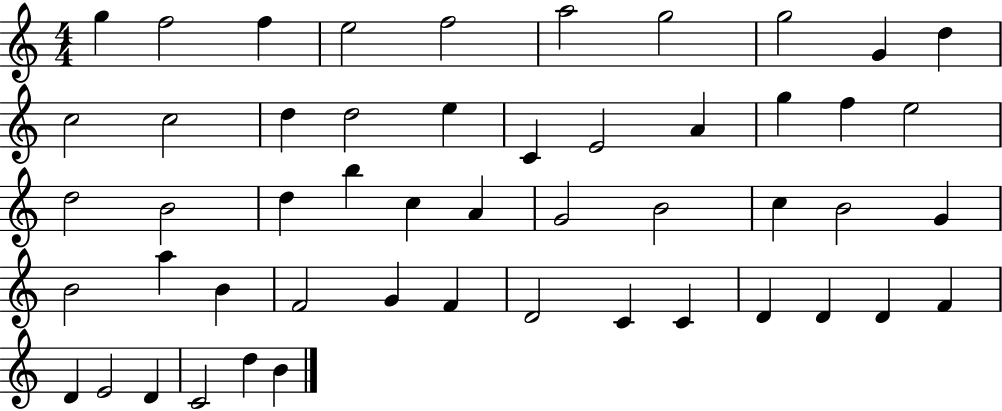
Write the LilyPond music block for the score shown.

{
  \clef treble
  \numericTimeSignature
  \time 4/4
  \key c \major
  g''4 f''2 f''4 | e''2 f''2 | a''2 g''2 | g''2 g'4 d''4 | \break c''2 c''2 | d''4 d''2 e''4 | c'4 e'2 a'4 | g''4 f''4 e''2 | \break d''2 b'2 | d''4 b''4 c''4 a'4 | g'2 b'2 | c''4 b'2 g'4 | \break b'2 a''4 b'4 | f'2 g'4 f'4 | d'2 c'4 c'4 | d'4 d'4 d'4 f'4 | \break d'4 e'2 d'4 | c'2 d''4 b'4 | \bar "|."
}